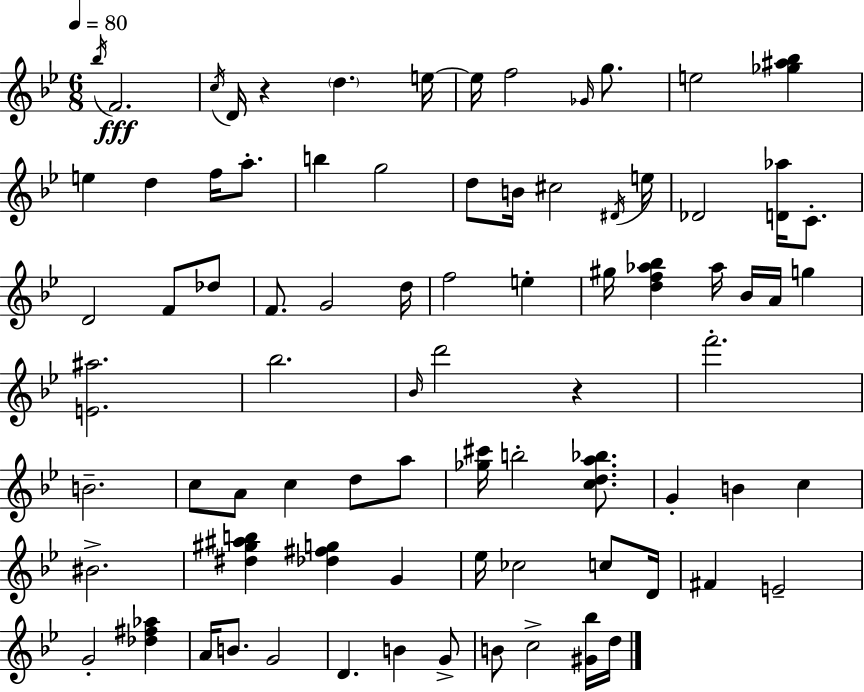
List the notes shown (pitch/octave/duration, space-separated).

{Bb5/s} F4/h. {C5/s} D4/s R/q D5/q. E5/s E5/s F5/h {Gb4/s} G5/e. E5/h [Gb5,A#5,Bb5]/q E5/q D5/q F5/s A5/e. B5/q G5/h D5/e B4/s C#5/h {D#4/s} E5/s Db4/h [D4,Ab5]/s C4/e. D4/h F4/e Db5/e F4/e. G4/h D5/s F5/h E5/q G#5/s [D5,F5,Ab5,Bb5]/q Ab5/s Bb4/s A4/s G5/q [E4,A#5]/h. Bb5/h. {Bb4/s} D6/h R/q F6/h. B4/h. C5/e A4/e C5/q D5/e A5/e [Gb5,C#6]/s B5/h [C5,D5,A5,Bb5]/e. G4/q B4/q C5/q B#4/h. [D#5,G#5,A#5,B5]/q [Db5,F#5,G5]/q G4/q Eb5/s Cb5/h C5/e D4/s F#4/q E4/h G4/h [Db5,F#5,Ab5]/q A4/s B4/e. G4/h D4/q. B4/q G4/e B4/e C5/h [G#4,Bb5]/s D5/s